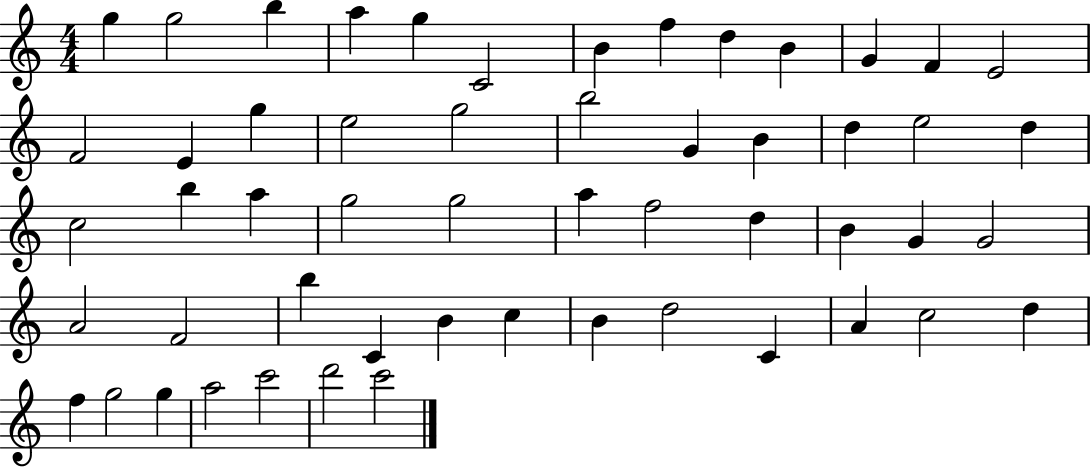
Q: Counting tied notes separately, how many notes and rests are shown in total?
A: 54